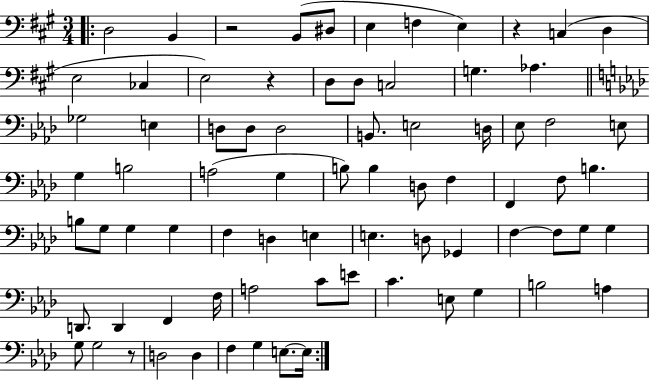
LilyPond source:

{
  \clef bass
  \numericTimeSignature
  \time 3/4
  \key a \major
  \repeat volta 2 { \bar ".|:" d2 b,4 | r2 b,8( dis8 | e4 f4 e4) | r4 c4( d4 | \break e2 ces4 | e2) r4 | d8 d8 c2 | g4. aes4. | \break \bar "||" \break \key aes \major ges2 e4 | d8 d8 d2 | b,8. e2 d16 | ees8 f2 e8 | \break g4 b2 | a2( g4 | b8) b4 d8 f4 | f,4 f8 b4. | \break b8 g8 g4 g4 | f4 d4 e4 | e4. d8 ges,4 | f4~ f8 g8 g4 | \break d,8. d,4 f,4 f16 | a2 c'8 e'8 | c'4. e8 g4 | b2 a4 | \break g8 g2 r8 | d2 d4 | f4 g4 e8.~ e16 | }
}